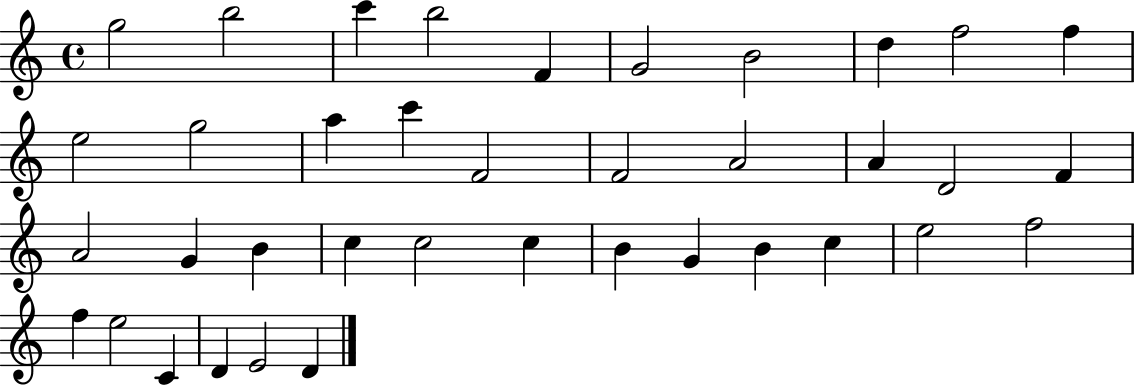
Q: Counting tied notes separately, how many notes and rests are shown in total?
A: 38